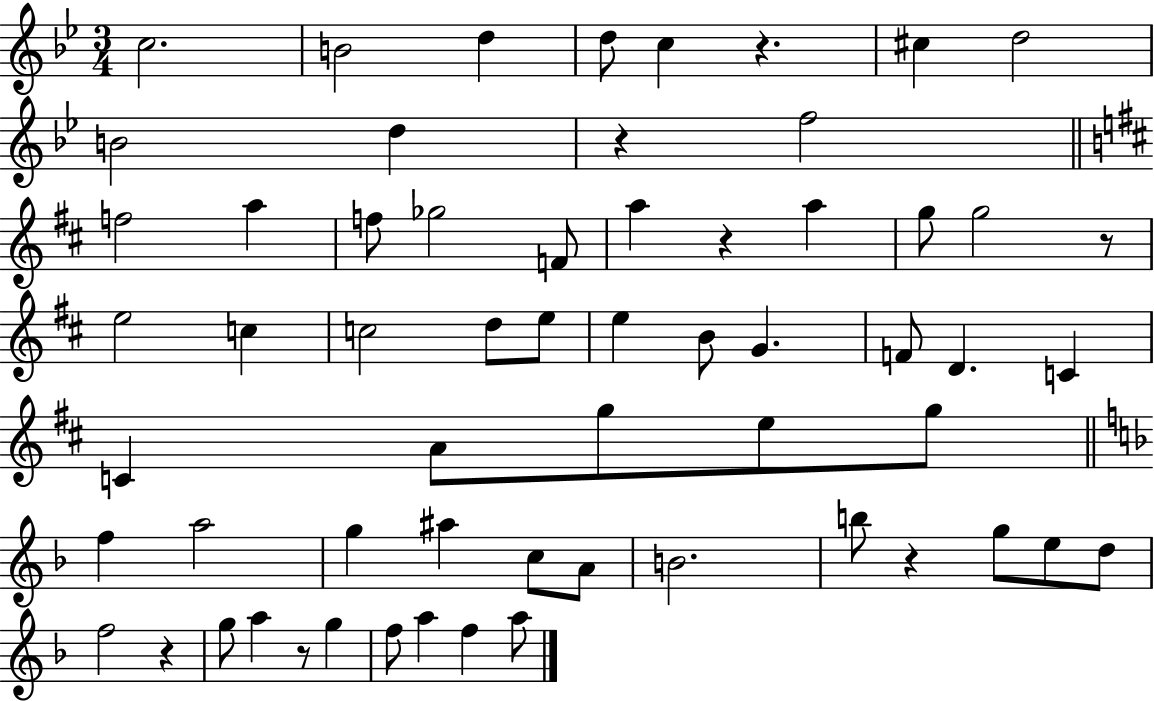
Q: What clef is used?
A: treble